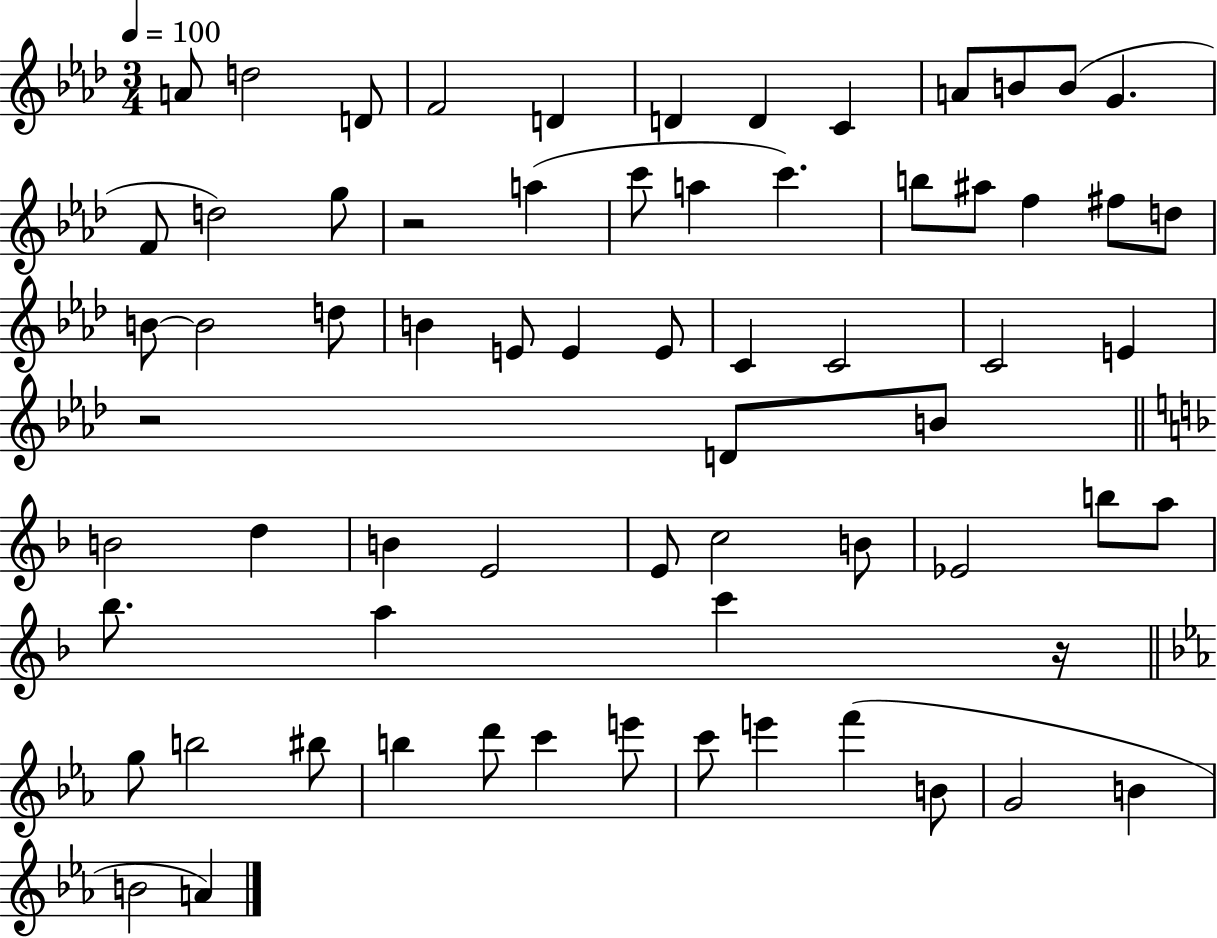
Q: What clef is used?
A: treble